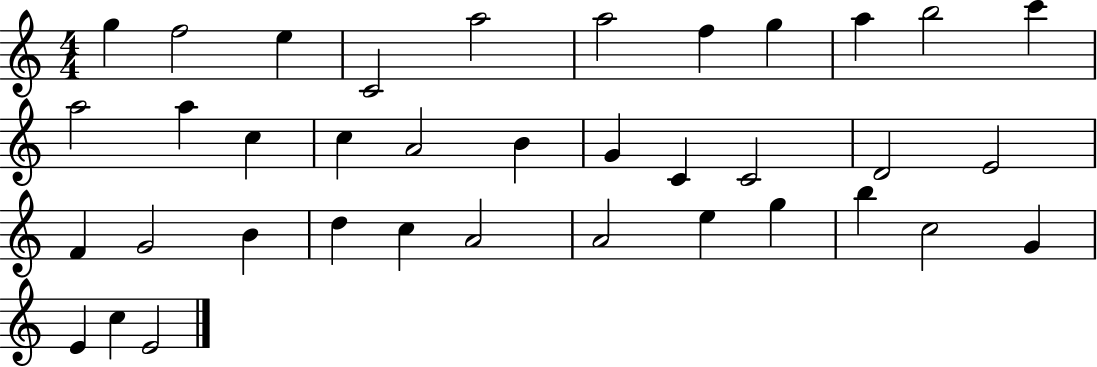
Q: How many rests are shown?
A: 0